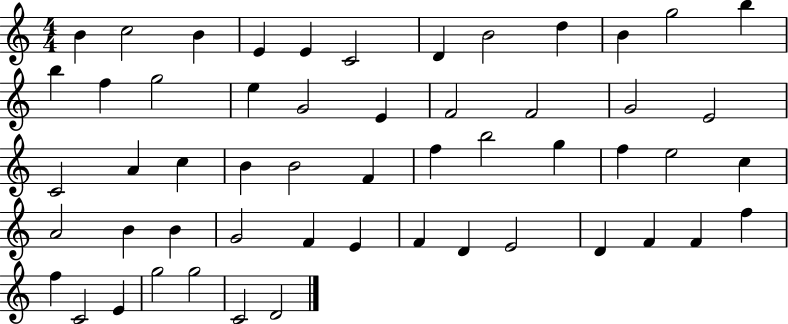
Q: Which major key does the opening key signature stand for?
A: C major